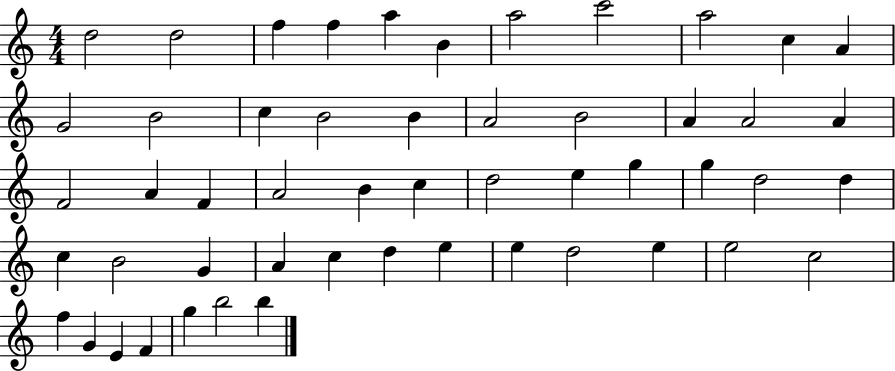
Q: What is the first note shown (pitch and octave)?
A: D5